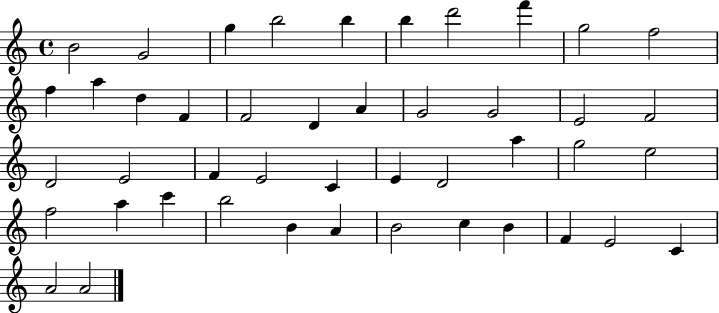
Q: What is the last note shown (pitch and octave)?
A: A4